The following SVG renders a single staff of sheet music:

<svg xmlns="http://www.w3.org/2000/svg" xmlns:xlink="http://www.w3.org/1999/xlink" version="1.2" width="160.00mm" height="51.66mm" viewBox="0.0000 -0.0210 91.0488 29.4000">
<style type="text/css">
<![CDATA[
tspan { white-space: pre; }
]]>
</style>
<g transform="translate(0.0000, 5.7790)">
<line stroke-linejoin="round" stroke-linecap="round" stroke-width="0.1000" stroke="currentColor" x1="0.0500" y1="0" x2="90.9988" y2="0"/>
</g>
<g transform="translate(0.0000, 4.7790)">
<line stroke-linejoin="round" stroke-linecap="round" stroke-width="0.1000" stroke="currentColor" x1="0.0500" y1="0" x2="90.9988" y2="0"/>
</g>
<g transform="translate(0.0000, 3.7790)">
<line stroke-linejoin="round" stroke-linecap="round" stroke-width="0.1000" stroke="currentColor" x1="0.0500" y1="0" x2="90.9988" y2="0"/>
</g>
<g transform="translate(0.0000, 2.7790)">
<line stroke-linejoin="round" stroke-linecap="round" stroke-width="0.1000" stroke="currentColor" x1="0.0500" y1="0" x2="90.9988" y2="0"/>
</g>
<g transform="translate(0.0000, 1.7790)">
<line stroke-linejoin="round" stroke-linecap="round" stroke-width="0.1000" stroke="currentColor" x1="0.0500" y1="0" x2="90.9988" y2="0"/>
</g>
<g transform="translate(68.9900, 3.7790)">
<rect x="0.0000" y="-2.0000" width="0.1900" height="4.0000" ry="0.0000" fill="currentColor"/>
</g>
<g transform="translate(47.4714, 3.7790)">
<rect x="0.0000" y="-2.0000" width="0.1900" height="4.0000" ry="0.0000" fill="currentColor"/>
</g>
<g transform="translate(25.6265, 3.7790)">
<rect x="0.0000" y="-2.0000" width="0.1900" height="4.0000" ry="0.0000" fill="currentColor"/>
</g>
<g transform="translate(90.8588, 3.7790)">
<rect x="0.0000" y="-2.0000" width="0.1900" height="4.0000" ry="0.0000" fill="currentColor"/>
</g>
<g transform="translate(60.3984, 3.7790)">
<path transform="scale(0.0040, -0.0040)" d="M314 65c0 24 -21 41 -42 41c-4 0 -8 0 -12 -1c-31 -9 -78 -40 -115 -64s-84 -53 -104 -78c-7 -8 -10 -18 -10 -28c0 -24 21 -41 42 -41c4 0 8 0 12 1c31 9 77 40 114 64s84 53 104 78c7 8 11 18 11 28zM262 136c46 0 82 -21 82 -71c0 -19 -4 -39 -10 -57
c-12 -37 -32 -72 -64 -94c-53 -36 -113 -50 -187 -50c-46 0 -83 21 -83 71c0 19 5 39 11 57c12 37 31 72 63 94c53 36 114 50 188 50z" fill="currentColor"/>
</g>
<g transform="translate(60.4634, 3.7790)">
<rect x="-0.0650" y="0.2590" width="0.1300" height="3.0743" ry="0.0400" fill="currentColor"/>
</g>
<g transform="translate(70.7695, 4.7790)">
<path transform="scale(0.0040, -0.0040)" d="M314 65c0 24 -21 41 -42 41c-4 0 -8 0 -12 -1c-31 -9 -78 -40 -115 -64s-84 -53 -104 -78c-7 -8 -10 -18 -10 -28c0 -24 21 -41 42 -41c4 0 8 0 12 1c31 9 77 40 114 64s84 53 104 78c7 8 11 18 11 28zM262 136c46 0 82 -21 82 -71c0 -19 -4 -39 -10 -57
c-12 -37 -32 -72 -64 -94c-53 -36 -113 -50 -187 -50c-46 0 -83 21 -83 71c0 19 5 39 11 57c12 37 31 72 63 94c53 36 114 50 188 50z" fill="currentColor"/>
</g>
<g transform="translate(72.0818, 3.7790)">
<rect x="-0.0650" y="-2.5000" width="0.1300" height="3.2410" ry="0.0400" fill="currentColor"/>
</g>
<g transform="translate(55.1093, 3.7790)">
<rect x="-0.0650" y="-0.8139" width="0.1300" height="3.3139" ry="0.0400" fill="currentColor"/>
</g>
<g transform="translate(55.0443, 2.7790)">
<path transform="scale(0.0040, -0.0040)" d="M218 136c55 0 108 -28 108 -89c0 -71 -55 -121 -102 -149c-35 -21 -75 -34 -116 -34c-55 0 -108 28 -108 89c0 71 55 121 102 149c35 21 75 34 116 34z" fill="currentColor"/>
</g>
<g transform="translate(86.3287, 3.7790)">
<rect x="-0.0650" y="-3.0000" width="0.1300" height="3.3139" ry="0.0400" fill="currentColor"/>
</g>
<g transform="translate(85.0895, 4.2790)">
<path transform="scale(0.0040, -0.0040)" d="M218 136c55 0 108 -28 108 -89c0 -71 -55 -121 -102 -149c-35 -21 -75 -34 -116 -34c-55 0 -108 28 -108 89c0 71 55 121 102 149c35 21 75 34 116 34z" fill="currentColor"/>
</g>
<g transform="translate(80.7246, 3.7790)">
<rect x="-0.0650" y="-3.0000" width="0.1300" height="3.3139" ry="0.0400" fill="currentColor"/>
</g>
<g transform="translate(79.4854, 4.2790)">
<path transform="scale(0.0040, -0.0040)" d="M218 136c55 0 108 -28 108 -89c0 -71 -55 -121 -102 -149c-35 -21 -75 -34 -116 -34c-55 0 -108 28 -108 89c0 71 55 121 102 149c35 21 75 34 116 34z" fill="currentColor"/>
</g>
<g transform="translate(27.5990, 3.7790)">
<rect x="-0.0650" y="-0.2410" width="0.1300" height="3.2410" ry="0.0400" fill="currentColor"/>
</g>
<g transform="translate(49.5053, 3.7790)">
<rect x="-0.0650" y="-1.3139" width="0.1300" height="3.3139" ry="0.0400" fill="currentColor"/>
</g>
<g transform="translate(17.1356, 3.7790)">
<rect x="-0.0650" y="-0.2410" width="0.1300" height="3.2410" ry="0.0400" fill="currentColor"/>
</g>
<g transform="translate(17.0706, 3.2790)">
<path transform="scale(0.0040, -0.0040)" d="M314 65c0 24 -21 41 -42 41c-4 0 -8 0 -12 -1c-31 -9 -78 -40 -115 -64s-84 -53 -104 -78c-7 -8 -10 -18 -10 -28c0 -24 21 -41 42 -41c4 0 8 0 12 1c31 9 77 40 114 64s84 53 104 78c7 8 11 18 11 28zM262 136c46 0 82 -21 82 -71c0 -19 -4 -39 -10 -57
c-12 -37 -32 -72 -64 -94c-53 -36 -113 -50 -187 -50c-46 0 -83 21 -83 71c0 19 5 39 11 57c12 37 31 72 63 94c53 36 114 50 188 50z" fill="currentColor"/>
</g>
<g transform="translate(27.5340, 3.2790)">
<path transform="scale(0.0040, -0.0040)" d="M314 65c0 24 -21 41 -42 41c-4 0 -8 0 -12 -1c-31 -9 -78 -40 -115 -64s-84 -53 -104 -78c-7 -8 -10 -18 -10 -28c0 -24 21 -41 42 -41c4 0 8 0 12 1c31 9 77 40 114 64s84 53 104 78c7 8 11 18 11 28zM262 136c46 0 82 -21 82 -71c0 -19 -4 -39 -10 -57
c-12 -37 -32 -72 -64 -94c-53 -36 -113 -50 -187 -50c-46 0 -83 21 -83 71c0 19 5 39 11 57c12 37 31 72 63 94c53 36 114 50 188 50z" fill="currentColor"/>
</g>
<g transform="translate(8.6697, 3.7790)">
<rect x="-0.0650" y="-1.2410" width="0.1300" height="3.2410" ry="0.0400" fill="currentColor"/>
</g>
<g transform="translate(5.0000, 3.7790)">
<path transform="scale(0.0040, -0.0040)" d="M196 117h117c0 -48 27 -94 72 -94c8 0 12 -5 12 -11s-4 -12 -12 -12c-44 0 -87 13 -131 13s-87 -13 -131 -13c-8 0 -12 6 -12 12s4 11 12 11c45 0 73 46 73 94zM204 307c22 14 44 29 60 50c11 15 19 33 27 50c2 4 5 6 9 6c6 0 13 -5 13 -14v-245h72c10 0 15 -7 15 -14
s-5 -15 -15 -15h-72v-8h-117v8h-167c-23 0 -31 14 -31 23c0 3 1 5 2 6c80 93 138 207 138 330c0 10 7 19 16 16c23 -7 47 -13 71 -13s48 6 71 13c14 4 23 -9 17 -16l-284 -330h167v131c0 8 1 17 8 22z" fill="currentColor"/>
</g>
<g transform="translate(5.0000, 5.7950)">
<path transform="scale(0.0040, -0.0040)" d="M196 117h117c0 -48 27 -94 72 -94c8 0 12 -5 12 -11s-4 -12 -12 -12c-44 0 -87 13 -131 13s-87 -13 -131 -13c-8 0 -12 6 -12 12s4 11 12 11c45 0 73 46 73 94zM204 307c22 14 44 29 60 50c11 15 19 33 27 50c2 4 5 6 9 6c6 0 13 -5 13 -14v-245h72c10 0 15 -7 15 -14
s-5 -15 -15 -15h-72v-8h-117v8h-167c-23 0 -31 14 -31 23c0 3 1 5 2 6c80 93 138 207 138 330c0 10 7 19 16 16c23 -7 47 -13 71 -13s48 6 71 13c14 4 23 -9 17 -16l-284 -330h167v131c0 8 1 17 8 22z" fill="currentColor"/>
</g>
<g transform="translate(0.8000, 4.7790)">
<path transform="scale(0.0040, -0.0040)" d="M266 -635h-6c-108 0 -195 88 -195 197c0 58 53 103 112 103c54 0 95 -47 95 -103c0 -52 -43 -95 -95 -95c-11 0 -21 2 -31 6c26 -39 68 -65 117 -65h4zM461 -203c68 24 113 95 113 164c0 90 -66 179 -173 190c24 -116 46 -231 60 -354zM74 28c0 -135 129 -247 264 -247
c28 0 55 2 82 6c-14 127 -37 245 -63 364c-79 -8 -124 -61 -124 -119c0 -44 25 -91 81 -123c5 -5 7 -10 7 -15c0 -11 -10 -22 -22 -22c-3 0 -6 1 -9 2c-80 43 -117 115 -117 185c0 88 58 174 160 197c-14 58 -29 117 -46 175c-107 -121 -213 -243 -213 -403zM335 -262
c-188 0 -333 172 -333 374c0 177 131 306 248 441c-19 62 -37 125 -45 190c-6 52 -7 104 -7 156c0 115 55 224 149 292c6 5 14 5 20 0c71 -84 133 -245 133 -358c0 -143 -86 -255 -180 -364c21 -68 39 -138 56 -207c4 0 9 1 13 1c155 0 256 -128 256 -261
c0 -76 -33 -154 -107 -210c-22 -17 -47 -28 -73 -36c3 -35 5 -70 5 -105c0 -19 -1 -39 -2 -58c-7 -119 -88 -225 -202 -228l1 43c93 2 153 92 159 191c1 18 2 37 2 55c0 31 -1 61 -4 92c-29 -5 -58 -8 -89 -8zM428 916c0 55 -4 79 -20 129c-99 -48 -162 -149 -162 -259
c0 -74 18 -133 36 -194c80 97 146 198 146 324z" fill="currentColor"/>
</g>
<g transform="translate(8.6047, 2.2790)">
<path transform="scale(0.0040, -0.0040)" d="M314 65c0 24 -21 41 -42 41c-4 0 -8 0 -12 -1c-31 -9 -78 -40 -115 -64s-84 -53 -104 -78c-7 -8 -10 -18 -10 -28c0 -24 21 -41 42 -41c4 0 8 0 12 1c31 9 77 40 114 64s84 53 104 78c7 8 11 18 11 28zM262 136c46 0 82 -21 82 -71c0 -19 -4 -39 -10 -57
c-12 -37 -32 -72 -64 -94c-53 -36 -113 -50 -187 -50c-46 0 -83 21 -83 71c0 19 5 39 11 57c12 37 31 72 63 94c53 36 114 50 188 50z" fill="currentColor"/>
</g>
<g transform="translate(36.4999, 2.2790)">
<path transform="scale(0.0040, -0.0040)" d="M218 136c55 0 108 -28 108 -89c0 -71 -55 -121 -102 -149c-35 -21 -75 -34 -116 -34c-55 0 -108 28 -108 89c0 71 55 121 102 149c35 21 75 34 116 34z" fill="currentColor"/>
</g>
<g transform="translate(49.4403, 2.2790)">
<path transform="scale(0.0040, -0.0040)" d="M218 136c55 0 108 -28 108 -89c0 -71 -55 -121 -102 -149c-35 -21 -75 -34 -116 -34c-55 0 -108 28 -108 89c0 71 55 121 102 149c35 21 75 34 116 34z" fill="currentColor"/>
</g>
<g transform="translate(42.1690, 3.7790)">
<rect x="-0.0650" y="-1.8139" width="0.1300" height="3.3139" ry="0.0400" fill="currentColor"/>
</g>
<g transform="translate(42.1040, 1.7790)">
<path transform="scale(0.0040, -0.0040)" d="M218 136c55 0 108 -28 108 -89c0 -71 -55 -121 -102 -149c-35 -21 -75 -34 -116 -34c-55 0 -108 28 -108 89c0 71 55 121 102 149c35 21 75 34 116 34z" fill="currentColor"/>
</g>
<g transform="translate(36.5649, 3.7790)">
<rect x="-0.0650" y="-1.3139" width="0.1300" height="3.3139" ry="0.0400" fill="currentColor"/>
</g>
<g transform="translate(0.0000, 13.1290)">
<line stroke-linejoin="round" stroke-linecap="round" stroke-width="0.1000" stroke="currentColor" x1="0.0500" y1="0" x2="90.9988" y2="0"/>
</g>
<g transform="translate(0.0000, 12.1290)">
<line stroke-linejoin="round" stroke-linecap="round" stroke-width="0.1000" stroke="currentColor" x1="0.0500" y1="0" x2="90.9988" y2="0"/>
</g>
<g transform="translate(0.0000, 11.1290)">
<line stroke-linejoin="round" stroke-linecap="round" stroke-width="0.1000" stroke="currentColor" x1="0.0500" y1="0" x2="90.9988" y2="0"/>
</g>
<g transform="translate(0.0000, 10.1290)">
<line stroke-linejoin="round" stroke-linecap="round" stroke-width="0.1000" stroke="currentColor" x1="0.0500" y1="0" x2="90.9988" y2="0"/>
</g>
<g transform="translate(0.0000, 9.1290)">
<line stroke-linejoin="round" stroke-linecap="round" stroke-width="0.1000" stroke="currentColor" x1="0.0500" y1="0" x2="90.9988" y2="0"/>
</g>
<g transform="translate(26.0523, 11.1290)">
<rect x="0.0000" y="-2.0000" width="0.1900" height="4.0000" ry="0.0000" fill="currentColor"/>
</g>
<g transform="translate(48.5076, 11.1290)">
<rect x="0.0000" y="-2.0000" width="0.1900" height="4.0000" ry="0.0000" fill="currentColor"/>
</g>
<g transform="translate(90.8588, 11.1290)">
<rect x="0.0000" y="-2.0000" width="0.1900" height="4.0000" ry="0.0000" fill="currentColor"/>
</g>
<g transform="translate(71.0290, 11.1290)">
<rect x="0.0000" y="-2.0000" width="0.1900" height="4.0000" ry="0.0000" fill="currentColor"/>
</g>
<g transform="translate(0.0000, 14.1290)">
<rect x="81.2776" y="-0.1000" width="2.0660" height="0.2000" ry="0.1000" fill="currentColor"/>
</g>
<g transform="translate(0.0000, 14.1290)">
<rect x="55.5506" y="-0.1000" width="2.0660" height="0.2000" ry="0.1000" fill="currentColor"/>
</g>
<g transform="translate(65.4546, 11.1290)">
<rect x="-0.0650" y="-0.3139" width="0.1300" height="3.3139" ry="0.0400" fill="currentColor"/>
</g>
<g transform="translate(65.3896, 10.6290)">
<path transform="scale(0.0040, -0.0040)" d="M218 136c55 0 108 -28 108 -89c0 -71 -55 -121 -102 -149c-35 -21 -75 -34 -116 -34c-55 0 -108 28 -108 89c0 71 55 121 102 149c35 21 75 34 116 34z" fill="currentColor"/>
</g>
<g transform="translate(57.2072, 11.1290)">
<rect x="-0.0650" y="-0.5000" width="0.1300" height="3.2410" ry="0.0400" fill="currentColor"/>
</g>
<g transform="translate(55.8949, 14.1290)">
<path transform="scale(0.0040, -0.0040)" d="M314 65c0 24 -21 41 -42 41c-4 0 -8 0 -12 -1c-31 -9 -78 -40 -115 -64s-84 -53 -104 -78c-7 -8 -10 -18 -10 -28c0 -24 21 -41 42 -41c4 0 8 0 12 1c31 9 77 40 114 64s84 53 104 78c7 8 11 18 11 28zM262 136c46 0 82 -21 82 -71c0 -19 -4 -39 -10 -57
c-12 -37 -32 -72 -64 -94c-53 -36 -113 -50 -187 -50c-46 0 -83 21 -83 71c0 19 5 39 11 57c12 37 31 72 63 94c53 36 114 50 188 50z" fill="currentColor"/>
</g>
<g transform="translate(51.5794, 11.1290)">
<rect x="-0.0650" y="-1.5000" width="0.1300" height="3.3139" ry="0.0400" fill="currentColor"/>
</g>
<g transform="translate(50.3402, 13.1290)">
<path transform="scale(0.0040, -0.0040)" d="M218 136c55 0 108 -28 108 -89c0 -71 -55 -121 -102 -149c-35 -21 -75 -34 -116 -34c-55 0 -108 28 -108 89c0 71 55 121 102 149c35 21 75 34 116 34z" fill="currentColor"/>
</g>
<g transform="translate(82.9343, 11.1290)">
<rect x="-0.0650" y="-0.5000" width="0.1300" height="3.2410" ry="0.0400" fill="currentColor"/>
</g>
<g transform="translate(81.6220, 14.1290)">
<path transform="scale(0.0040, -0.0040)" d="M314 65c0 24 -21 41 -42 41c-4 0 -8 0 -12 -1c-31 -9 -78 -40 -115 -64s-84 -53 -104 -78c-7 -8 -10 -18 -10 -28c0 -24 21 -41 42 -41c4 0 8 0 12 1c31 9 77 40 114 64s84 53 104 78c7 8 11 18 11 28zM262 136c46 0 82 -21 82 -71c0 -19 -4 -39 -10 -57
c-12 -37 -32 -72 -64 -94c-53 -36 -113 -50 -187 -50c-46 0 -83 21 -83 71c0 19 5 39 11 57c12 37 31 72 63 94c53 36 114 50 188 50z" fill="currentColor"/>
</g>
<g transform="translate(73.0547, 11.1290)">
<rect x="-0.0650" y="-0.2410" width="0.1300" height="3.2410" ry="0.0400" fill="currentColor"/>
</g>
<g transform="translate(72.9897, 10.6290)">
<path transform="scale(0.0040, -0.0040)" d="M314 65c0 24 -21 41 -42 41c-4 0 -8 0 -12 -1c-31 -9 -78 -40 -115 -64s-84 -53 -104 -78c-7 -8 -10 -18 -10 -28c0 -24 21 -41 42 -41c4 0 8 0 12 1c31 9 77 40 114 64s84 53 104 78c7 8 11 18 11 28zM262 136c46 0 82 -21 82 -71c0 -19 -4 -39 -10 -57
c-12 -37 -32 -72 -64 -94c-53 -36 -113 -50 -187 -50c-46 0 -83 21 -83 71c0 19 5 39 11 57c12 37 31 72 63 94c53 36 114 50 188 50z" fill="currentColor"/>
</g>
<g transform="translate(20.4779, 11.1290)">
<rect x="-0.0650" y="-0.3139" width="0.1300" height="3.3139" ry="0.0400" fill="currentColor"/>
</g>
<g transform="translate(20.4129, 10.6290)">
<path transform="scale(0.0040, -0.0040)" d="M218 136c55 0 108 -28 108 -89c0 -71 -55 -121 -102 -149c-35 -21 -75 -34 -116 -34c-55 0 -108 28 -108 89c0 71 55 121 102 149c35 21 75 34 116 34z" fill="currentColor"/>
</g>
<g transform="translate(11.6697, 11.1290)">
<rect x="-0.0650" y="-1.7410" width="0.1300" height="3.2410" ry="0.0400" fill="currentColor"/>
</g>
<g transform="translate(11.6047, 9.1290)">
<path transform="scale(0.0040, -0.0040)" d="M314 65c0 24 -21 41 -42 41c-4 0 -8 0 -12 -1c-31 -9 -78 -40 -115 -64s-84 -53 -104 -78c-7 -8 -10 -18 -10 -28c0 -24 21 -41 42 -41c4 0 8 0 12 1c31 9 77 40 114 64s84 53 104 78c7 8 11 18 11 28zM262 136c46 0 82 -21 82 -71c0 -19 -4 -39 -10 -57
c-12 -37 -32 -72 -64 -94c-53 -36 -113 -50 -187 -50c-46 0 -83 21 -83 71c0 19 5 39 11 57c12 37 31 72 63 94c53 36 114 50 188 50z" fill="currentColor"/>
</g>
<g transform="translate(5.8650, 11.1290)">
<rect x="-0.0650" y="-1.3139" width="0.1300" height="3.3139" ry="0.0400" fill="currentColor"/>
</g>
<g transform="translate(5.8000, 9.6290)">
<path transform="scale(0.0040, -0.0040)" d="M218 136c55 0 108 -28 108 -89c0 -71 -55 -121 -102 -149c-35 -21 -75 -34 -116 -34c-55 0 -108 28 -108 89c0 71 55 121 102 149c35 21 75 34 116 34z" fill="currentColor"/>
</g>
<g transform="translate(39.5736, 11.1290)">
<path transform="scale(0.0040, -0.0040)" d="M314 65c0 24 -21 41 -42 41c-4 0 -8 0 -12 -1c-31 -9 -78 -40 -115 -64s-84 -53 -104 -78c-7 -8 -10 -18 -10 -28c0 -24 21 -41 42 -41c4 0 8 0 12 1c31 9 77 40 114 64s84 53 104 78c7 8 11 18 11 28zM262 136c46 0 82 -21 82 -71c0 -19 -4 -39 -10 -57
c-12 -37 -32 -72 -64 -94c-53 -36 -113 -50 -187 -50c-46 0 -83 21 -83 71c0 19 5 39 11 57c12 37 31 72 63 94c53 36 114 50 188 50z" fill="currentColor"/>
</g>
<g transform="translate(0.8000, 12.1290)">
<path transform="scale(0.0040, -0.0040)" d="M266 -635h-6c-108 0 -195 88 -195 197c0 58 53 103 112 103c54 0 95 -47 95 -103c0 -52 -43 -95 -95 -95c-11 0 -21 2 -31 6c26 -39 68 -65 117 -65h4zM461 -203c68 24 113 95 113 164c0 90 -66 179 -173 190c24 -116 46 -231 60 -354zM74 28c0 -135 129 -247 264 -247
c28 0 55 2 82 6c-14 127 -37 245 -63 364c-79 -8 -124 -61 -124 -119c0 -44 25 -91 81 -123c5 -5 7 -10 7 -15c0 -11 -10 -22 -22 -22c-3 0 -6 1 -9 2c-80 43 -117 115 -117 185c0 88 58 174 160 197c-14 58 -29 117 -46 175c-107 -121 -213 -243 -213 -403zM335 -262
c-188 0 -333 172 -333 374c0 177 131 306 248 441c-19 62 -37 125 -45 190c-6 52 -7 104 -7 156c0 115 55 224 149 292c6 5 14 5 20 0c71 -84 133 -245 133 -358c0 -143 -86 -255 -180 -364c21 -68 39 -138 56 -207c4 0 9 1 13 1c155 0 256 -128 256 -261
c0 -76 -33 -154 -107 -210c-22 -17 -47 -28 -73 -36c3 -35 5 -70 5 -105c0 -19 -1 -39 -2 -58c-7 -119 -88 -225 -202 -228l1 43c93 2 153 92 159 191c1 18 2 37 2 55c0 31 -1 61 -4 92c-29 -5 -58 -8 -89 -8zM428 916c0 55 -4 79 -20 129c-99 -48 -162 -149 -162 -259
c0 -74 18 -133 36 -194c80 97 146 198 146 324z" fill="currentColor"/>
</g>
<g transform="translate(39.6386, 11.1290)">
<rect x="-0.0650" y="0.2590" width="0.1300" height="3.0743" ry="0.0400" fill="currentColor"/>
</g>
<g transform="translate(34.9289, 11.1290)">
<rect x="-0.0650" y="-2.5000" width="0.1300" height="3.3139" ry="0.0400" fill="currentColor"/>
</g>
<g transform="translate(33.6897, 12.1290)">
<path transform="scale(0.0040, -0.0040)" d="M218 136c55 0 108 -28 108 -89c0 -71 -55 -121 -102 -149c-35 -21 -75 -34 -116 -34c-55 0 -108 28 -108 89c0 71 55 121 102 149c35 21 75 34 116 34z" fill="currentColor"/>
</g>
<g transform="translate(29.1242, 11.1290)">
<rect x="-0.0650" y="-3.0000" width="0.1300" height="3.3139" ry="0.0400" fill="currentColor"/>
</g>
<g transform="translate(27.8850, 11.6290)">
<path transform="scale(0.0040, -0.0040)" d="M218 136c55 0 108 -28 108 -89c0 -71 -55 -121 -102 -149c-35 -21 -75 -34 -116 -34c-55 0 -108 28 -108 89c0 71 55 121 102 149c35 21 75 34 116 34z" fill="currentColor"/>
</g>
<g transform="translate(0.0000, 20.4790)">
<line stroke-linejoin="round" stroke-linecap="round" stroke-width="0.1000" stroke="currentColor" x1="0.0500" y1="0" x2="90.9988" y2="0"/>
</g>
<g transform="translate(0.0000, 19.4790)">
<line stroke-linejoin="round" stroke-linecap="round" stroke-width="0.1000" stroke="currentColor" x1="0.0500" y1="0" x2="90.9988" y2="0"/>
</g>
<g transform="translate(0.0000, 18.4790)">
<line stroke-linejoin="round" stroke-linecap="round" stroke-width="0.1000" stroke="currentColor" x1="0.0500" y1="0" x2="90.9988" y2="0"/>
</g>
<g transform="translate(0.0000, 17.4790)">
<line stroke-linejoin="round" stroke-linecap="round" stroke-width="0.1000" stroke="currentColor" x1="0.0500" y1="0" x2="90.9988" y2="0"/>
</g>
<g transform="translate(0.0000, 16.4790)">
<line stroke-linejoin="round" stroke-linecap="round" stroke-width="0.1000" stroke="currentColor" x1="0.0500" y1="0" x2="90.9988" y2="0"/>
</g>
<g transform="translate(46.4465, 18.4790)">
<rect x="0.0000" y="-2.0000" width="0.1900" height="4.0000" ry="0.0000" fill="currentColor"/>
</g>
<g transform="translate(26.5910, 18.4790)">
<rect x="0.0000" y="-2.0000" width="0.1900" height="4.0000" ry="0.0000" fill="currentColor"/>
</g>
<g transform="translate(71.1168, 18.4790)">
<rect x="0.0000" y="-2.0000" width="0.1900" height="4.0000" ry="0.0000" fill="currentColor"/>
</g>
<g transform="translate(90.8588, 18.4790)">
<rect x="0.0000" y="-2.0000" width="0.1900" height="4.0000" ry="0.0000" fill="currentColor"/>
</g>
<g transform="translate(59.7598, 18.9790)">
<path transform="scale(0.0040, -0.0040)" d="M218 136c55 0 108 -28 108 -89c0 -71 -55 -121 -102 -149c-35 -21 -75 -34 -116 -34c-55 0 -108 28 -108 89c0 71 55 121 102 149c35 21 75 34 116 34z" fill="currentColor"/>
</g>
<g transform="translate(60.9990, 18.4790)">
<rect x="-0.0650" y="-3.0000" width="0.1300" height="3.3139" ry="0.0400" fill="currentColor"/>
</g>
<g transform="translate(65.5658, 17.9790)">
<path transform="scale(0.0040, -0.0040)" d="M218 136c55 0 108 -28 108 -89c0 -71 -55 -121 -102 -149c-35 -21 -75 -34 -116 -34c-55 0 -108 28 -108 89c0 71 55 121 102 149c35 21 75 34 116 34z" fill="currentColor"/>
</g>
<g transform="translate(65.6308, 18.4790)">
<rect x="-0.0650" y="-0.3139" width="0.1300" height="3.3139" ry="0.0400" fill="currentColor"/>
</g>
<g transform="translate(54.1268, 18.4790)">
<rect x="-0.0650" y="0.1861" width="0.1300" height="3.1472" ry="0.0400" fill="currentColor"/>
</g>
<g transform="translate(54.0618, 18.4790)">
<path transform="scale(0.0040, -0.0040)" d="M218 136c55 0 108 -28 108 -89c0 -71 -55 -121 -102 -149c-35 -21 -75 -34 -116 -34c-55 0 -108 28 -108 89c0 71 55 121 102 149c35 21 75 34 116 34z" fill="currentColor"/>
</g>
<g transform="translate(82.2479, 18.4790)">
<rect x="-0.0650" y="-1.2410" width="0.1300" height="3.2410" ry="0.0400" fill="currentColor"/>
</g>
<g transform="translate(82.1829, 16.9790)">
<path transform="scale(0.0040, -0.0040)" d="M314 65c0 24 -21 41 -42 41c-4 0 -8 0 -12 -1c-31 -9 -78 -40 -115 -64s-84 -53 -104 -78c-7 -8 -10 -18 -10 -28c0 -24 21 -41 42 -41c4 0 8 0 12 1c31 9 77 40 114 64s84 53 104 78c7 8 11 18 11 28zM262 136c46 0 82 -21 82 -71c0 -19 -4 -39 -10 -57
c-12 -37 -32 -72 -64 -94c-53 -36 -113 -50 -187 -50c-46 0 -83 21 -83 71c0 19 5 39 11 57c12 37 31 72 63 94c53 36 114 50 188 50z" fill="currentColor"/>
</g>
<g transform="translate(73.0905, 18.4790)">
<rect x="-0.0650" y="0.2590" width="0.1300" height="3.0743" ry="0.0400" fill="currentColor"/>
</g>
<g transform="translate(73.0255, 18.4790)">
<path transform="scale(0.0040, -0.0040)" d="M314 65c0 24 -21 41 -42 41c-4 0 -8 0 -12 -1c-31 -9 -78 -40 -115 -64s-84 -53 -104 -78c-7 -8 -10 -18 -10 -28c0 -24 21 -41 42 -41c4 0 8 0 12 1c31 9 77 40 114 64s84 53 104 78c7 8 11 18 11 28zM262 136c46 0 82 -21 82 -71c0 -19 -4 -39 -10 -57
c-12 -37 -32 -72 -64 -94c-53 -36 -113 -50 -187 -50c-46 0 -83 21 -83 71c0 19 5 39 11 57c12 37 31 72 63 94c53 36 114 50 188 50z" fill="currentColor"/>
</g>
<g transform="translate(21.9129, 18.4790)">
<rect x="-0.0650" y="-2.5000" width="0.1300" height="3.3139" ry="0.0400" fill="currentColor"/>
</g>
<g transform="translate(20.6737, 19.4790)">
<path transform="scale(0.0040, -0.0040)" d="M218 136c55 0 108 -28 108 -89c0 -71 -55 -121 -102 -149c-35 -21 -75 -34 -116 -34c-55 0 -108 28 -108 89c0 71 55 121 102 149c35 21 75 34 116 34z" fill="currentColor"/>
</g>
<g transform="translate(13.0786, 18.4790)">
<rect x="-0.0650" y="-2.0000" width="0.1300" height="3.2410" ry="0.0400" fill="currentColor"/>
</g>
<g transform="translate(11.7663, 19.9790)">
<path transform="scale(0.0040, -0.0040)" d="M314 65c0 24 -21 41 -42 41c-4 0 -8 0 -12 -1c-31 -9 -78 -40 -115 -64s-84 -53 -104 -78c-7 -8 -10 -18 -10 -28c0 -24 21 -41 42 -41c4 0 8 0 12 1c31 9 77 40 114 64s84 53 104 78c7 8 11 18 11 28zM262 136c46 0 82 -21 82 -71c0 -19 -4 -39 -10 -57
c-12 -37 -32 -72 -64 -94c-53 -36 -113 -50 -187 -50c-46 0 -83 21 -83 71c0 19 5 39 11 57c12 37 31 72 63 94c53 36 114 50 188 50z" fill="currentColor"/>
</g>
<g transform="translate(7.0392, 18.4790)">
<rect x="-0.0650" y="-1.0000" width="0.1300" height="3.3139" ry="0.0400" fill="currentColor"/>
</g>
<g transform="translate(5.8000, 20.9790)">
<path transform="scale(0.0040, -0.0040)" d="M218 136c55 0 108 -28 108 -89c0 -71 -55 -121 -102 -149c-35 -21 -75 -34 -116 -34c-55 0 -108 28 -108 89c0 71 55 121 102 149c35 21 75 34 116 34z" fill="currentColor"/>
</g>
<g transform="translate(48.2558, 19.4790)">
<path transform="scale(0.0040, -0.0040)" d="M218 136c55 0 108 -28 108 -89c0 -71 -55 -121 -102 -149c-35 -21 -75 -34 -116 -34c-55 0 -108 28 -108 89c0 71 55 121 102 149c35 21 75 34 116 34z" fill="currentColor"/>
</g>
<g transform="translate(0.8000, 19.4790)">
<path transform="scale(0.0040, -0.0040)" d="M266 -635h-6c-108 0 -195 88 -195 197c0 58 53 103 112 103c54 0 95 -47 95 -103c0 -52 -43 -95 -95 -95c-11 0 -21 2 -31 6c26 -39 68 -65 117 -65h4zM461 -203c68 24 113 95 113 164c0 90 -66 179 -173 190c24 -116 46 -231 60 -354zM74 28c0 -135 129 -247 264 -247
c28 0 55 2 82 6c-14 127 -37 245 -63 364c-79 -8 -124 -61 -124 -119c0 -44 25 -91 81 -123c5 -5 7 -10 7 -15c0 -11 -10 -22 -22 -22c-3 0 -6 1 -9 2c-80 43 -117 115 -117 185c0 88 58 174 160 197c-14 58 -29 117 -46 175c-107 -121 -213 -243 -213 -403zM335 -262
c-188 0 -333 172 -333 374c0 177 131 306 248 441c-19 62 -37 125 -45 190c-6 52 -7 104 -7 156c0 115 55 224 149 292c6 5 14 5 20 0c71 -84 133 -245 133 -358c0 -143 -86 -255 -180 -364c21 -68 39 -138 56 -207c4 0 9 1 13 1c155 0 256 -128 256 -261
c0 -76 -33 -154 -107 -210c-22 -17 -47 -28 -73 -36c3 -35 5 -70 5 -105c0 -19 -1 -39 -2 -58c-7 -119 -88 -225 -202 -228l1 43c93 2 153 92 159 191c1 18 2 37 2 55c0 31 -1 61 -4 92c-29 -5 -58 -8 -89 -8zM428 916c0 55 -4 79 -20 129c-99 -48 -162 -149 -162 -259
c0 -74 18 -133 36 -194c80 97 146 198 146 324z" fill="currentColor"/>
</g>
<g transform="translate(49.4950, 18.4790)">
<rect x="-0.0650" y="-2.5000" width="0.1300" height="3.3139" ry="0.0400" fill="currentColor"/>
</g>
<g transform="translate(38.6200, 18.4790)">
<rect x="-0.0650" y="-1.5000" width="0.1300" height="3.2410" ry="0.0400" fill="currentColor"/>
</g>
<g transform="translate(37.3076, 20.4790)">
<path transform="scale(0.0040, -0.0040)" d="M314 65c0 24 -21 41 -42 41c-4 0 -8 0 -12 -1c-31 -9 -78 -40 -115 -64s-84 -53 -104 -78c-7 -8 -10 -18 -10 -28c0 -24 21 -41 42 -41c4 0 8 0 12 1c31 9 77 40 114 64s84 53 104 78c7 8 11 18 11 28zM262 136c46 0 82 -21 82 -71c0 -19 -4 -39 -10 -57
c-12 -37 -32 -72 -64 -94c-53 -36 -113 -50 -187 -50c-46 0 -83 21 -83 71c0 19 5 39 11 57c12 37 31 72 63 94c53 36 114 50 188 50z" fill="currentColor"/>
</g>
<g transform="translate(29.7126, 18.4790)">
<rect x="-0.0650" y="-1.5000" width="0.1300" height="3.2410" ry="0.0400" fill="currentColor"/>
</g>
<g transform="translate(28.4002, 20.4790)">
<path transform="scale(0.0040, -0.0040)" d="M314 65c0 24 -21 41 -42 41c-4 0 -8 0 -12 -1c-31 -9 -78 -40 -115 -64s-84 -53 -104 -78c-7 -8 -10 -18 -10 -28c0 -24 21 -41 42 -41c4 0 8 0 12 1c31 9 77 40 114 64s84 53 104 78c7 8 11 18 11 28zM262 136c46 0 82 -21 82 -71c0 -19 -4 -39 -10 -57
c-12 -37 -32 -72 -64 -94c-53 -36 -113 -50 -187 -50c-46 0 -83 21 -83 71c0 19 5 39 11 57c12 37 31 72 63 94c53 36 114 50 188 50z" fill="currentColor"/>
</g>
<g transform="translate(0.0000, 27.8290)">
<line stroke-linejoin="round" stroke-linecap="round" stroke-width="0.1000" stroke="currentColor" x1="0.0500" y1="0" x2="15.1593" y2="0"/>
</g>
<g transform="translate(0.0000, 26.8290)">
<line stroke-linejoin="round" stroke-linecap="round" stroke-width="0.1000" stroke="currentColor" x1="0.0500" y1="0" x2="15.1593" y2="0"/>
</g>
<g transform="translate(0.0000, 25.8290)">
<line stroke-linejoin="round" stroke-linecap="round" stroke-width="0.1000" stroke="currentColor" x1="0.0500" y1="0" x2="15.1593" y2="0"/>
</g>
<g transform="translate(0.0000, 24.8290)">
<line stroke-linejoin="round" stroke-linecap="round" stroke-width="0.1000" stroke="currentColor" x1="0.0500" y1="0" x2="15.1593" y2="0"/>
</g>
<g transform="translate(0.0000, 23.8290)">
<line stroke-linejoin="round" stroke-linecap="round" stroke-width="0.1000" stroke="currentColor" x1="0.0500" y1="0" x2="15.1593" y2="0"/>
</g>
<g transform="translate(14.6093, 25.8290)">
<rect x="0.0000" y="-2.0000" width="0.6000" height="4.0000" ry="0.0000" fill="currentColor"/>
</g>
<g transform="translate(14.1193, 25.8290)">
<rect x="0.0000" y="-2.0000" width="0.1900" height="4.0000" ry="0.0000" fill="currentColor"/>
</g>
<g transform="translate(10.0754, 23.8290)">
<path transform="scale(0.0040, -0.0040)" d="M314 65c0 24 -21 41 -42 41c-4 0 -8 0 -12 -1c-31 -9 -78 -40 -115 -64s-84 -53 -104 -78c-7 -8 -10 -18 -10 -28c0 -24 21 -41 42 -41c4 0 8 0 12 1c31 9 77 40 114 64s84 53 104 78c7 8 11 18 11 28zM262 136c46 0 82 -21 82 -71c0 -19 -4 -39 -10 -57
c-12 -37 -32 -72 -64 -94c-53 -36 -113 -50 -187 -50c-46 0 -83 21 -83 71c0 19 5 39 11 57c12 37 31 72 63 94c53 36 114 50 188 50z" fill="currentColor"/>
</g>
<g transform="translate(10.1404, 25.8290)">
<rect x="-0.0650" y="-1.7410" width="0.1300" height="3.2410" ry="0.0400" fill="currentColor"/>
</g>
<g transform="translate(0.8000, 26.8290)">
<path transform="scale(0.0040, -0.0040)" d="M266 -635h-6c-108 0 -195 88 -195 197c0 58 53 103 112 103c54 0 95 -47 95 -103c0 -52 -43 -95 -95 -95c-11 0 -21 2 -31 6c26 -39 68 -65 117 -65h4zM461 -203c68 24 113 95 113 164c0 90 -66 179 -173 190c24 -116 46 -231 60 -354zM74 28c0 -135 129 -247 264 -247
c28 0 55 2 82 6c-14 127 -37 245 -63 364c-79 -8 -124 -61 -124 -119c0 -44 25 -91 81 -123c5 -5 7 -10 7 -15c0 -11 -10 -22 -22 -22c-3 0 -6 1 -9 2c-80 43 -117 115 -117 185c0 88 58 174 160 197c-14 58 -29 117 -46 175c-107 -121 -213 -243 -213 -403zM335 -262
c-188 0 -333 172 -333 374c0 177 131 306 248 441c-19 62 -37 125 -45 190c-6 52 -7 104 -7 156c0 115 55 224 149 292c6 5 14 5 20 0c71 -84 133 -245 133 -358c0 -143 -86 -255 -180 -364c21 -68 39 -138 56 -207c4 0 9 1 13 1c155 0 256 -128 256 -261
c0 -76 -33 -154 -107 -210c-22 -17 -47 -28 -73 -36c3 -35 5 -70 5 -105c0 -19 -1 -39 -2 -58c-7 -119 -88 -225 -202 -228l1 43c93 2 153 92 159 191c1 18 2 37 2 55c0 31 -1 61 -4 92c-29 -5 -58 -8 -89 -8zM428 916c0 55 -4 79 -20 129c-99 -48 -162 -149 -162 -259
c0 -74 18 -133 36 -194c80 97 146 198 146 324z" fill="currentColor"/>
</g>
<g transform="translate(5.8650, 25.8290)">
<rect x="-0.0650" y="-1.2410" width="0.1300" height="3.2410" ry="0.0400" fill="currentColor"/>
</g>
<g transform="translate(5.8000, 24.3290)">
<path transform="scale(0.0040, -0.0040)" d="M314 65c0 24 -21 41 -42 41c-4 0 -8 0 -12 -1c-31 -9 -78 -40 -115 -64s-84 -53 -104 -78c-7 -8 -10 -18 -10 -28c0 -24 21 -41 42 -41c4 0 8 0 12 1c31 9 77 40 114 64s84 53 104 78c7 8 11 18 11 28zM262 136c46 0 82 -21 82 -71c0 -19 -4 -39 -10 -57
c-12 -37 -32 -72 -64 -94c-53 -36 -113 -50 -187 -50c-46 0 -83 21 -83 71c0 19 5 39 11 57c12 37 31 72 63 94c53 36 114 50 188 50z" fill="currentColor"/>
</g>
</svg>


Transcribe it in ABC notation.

X:1
T:
M:4/4
L:1/8
K:C
e4 c4 | c4 e2 f2 | e2 d2 B4 | G4 A2 A2 |
e2 f4 c2 | A2 G2 B4 | E2 C4 c2 | c4 C4 |
D2 F4 G2 | E4 E4 | G2 B2 A2 c2 | B4 e4 |
e4 f4 |]